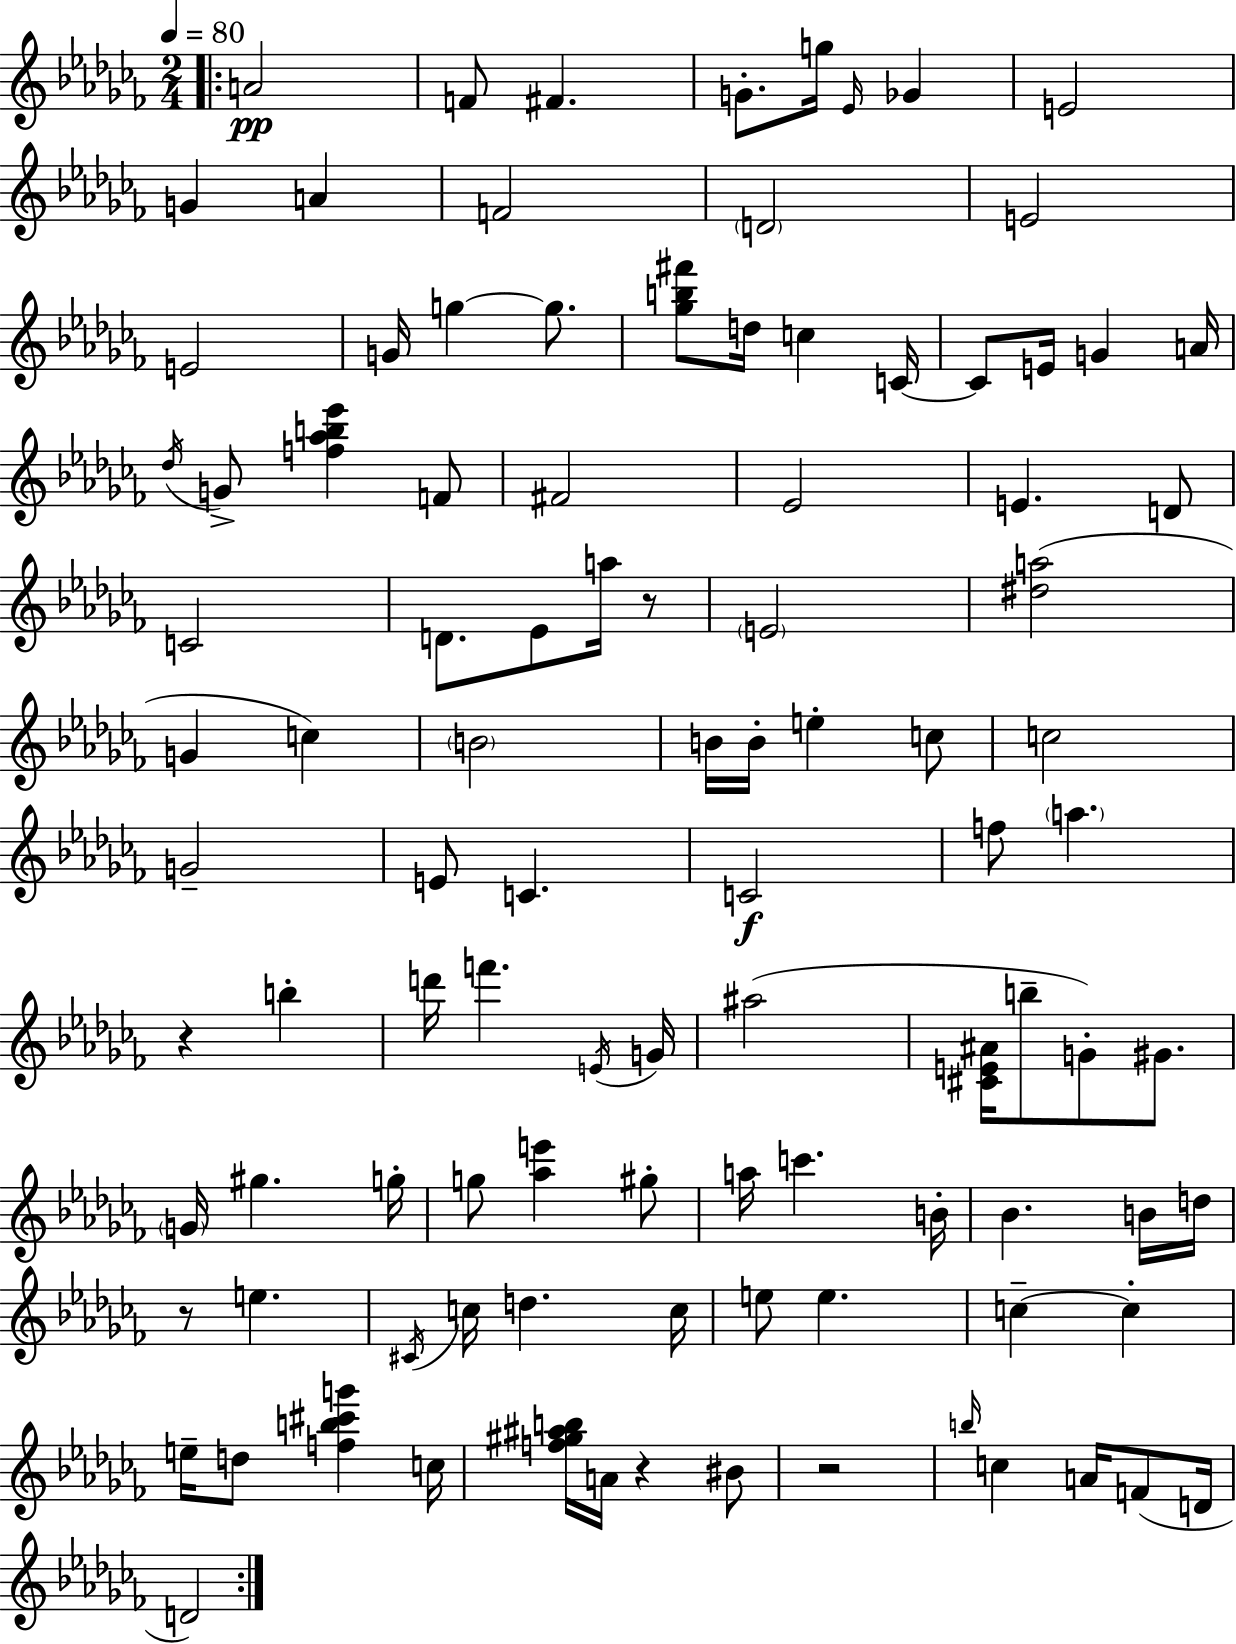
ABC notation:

X:1
T:
M:2/4
L:1/8
Q:1/4=80
K:Abm
|: !pp!=A4 | =F ^F3 | .=G3/2 =g/2 {E/2} _G2 | =E4 |
=G2 =A2 | =F4 | =D4 | =E4 |
=E4 | =G/2 =g2- =g3/2 | [g=b^f'] =d/2 =c2 =C/2- | =C =E/2 =G2 =A/2 |
{/d/2} !accent!=G [=fa=be']2 =F | ^F4 | E4 | =E3 =D |
=C4 | =D3/2 E =a/2 z | =E4 | ([^d=a]4 |
=G2 =c2) | =B4 | =B/2 .=B/2 .=e2 =c | =c4 |
!tenuto!=G4 | =E =C3 | !f!=C4 | =f =a3 |
z2 .=b2 | =d'/2 =f'3 {/=E/2} =G/2 | (^a4 | [^C=E^A]/2 !tenuto!=b .=G) ^G3/2 |
=G/2 ^g3 .=g/2 | =g [a=e']2 .^g | =a/2 =c'3 .=B/2 | B3 =B/2 =d/2 |
z =e3 | {/^C/2} =c/2 =d3 =c/2 | =e =e3 | !tenuto!=c2- .=c2 |
!tenuto!=e/2 =d [=f=b^c'=g']2 =c/2 | [=f^g^a=b]/2 =A/2 z2 ^B | z4 | {=b/2} =c2 =A/2 (=F =D/2 |
=D4) :|